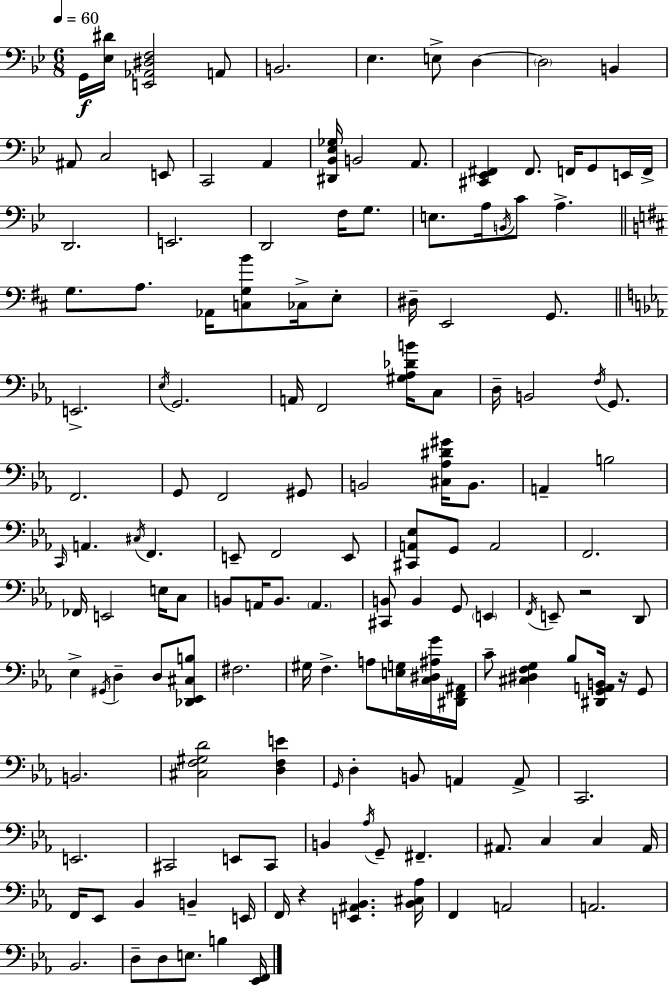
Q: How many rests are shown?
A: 3